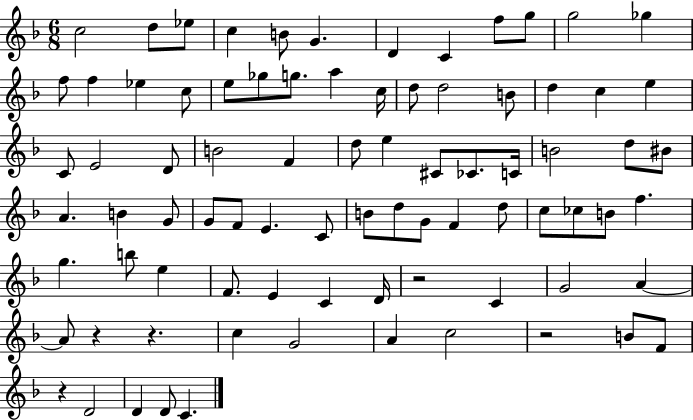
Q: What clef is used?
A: treble